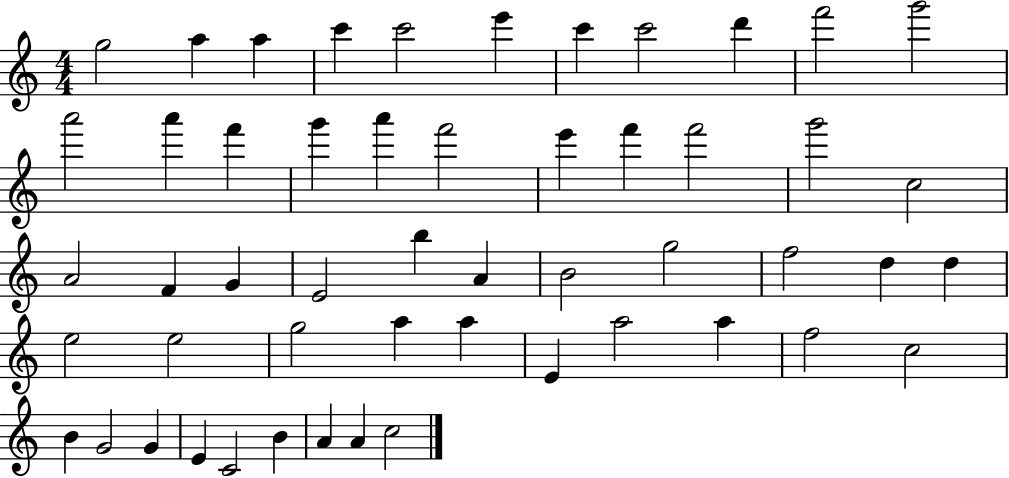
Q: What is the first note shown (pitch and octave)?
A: G5